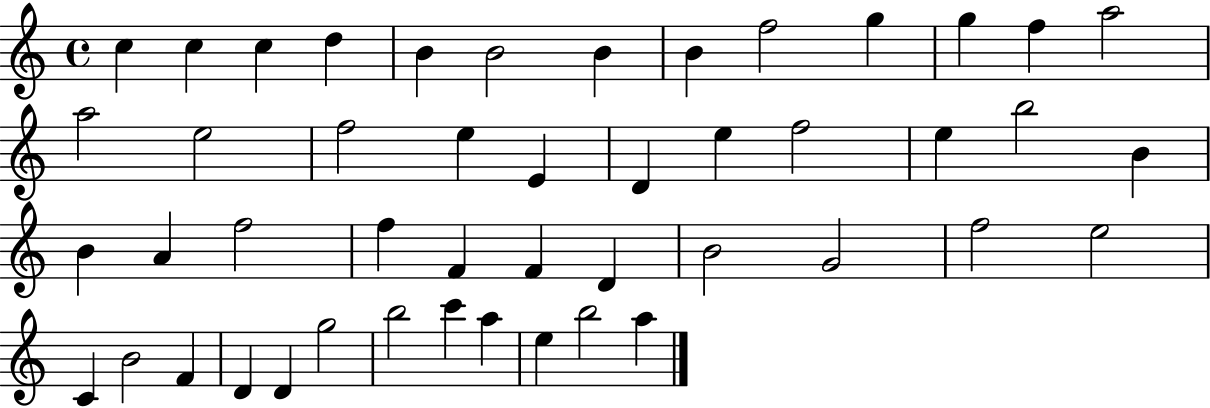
{
  \clef treble
  \time 4/4
  \defaultTimeSignature
  \key c \major
  c''4 c''4 c''4 d''4 | b'4 b'2 b'4 | b'4 f''2 g''4 | g''4 f''4 a''2 | \break a''2 e''2 | f''2 e''4 e'4 | d'4 e''4 f''2 | e''4 b''2 b'4 | \break b'4 a'4 f''2 | f''4 f'4 f'4 d'4 | b'2 g'2 | f''2 e''2 | \break c'4 b'2 f'4 | d'4 d'4 g''2 | b''2 c'''4 a''4 | e''4 b''2 a''4 | \break \bar "|."
}